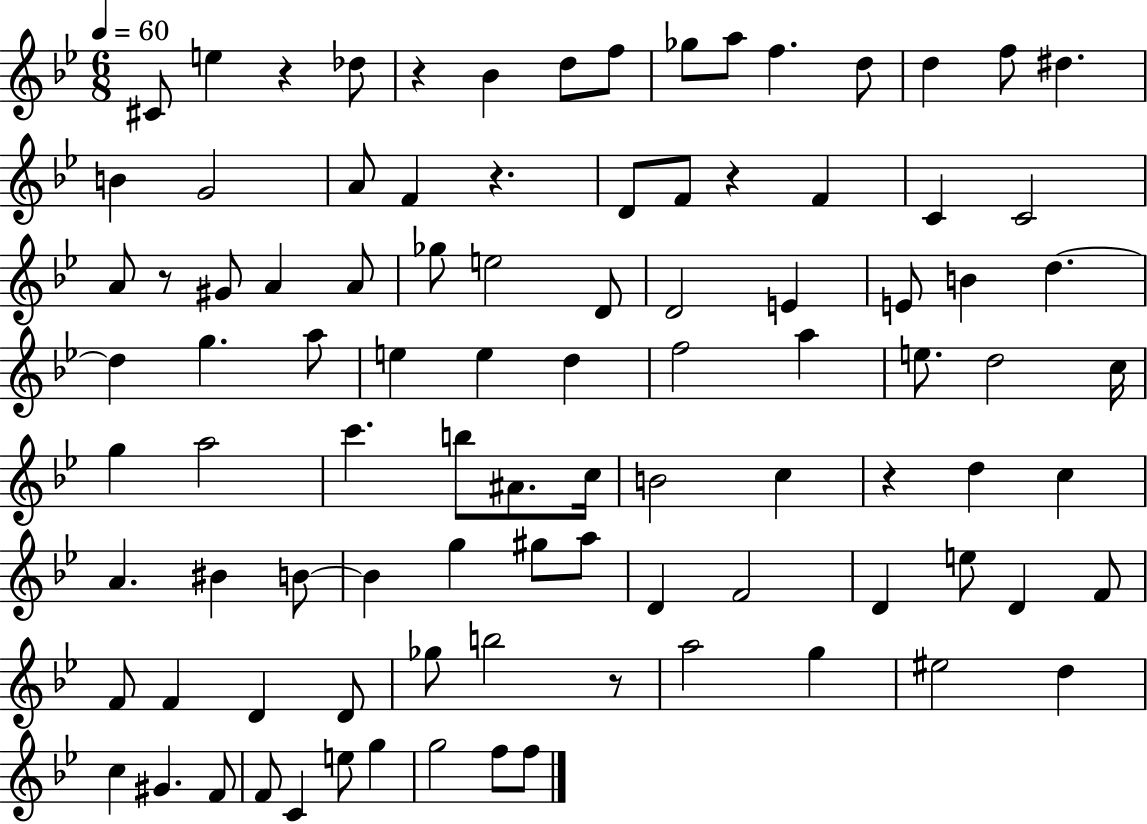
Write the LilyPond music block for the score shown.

{
  \clef treble
  \numericTimeSignature
  \time 6/8
  \key bes \major
  \tempo 4 = 60
  cis'8 e''4 r4 des''8 | r4 bes'4 d''8 f''8 | ges''8 a''8 f''4. d''8 | d''4 f''8 dis''4. | \break b'4 g'2 | a'8 f'4 r4. | d'8 f'8 r4 f'4 | c'4 c'2 | \break a'8 r8 gis'8 a'4 a'8 | ges''8 e''2 d'8 | d'2 e'4 | e'8 b'4 d''4.~ | \break d''4 g''4. a''8 | e''4 e''4 d''4 | f''2 a''4 | e''8. d''2 c''16 | \break g''4 a''2 | c'''4. b''8 ais'8. c''16 | b'2 c''4 | r4 d''4 c''4 | \break a'4. bis'4 b'8~ | b'4 g''4 gis''8 a''8 | d'4 f'2 | d'4 e''8 d'4 f'8 | \break f'8 f'4 d'4 d'8 | ges''8 b''2 r8 | a''2 g''4 | eis''2 d''4 | \break c''4 gis'4. f'8 | f'8 c'4 e''8 g''4 | g''2 f''8 f''8 | \bar "|."
}